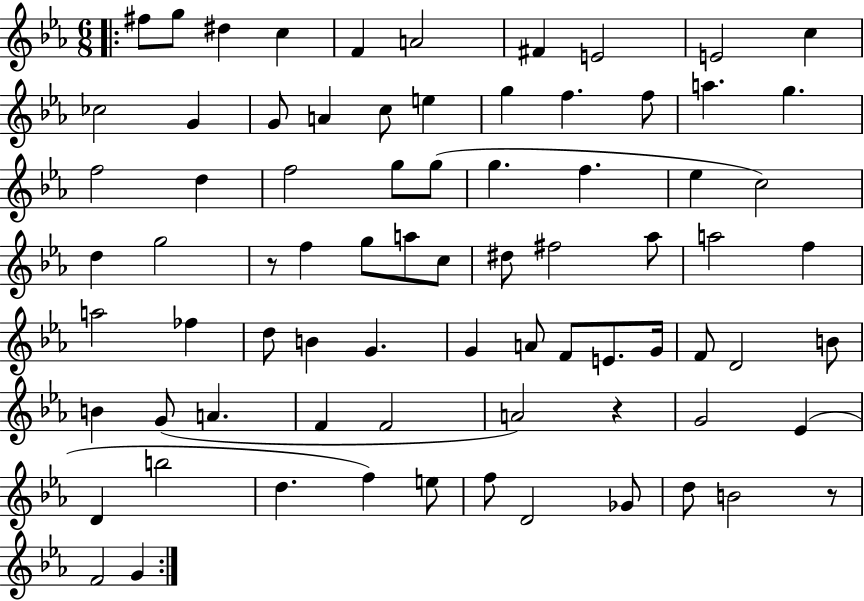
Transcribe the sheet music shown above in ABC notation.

X:1
T:
M:6/8
L:1/8
K:Eb
|: ^f g ^d2 c2 | F2 =A4 | ^F2 =E4 | =E4 c2 |
_c4 G2 | G =A2 c =e2 | g2 f3 f | =a3 g3 |
f4 d2 | f4 g (g | g3 f3 | e2 c4) |
d2 g4 | z f2 g =a c | ^d ^f4 a | =a4 f2 |
=a4 _f2 | d =B2 G3 | G2 =A F =E3/2 G/2 | F D4 =B |
=B2 (G =A3 | F2 F4 | =A4) z2 | G4 (E2 |
D2 =b4 | d3 f2) =e | f D4 _G | d =B4 z |
F4 G2 :|